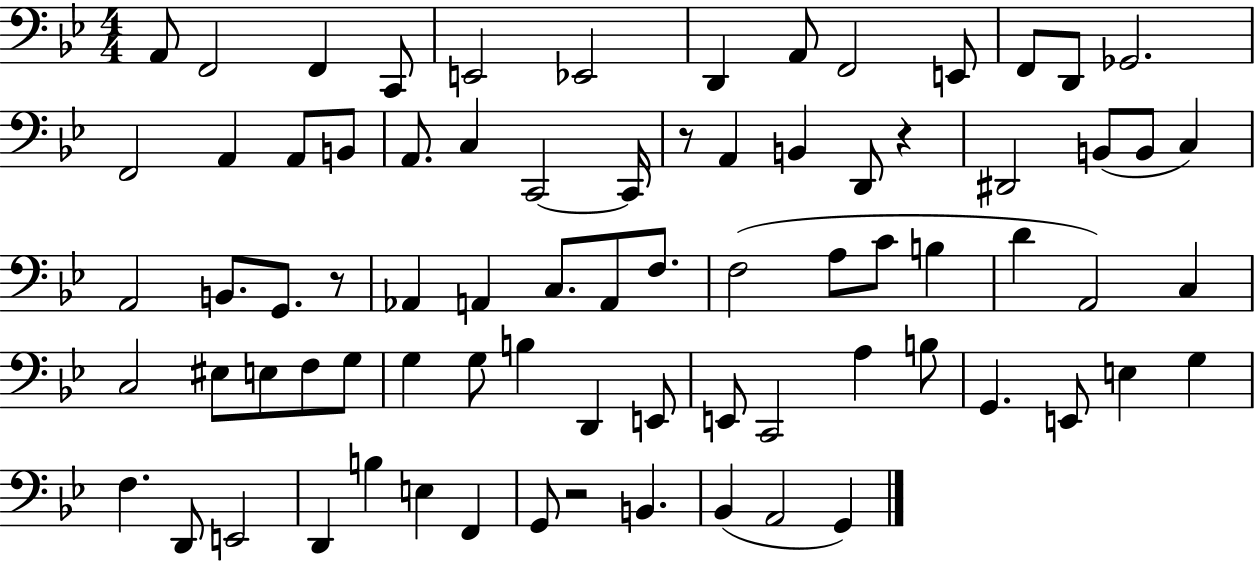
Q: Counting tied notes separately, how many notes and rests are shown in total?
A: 77